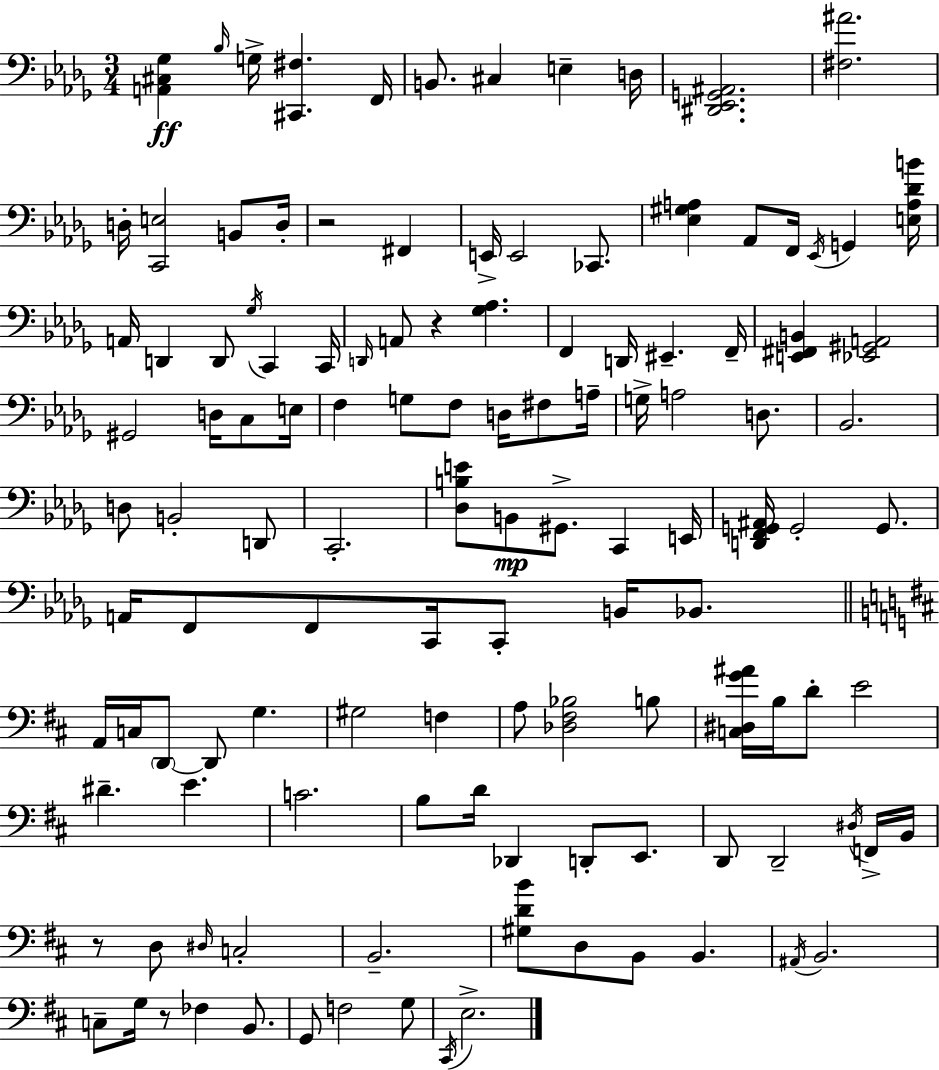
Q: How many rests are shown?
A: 4